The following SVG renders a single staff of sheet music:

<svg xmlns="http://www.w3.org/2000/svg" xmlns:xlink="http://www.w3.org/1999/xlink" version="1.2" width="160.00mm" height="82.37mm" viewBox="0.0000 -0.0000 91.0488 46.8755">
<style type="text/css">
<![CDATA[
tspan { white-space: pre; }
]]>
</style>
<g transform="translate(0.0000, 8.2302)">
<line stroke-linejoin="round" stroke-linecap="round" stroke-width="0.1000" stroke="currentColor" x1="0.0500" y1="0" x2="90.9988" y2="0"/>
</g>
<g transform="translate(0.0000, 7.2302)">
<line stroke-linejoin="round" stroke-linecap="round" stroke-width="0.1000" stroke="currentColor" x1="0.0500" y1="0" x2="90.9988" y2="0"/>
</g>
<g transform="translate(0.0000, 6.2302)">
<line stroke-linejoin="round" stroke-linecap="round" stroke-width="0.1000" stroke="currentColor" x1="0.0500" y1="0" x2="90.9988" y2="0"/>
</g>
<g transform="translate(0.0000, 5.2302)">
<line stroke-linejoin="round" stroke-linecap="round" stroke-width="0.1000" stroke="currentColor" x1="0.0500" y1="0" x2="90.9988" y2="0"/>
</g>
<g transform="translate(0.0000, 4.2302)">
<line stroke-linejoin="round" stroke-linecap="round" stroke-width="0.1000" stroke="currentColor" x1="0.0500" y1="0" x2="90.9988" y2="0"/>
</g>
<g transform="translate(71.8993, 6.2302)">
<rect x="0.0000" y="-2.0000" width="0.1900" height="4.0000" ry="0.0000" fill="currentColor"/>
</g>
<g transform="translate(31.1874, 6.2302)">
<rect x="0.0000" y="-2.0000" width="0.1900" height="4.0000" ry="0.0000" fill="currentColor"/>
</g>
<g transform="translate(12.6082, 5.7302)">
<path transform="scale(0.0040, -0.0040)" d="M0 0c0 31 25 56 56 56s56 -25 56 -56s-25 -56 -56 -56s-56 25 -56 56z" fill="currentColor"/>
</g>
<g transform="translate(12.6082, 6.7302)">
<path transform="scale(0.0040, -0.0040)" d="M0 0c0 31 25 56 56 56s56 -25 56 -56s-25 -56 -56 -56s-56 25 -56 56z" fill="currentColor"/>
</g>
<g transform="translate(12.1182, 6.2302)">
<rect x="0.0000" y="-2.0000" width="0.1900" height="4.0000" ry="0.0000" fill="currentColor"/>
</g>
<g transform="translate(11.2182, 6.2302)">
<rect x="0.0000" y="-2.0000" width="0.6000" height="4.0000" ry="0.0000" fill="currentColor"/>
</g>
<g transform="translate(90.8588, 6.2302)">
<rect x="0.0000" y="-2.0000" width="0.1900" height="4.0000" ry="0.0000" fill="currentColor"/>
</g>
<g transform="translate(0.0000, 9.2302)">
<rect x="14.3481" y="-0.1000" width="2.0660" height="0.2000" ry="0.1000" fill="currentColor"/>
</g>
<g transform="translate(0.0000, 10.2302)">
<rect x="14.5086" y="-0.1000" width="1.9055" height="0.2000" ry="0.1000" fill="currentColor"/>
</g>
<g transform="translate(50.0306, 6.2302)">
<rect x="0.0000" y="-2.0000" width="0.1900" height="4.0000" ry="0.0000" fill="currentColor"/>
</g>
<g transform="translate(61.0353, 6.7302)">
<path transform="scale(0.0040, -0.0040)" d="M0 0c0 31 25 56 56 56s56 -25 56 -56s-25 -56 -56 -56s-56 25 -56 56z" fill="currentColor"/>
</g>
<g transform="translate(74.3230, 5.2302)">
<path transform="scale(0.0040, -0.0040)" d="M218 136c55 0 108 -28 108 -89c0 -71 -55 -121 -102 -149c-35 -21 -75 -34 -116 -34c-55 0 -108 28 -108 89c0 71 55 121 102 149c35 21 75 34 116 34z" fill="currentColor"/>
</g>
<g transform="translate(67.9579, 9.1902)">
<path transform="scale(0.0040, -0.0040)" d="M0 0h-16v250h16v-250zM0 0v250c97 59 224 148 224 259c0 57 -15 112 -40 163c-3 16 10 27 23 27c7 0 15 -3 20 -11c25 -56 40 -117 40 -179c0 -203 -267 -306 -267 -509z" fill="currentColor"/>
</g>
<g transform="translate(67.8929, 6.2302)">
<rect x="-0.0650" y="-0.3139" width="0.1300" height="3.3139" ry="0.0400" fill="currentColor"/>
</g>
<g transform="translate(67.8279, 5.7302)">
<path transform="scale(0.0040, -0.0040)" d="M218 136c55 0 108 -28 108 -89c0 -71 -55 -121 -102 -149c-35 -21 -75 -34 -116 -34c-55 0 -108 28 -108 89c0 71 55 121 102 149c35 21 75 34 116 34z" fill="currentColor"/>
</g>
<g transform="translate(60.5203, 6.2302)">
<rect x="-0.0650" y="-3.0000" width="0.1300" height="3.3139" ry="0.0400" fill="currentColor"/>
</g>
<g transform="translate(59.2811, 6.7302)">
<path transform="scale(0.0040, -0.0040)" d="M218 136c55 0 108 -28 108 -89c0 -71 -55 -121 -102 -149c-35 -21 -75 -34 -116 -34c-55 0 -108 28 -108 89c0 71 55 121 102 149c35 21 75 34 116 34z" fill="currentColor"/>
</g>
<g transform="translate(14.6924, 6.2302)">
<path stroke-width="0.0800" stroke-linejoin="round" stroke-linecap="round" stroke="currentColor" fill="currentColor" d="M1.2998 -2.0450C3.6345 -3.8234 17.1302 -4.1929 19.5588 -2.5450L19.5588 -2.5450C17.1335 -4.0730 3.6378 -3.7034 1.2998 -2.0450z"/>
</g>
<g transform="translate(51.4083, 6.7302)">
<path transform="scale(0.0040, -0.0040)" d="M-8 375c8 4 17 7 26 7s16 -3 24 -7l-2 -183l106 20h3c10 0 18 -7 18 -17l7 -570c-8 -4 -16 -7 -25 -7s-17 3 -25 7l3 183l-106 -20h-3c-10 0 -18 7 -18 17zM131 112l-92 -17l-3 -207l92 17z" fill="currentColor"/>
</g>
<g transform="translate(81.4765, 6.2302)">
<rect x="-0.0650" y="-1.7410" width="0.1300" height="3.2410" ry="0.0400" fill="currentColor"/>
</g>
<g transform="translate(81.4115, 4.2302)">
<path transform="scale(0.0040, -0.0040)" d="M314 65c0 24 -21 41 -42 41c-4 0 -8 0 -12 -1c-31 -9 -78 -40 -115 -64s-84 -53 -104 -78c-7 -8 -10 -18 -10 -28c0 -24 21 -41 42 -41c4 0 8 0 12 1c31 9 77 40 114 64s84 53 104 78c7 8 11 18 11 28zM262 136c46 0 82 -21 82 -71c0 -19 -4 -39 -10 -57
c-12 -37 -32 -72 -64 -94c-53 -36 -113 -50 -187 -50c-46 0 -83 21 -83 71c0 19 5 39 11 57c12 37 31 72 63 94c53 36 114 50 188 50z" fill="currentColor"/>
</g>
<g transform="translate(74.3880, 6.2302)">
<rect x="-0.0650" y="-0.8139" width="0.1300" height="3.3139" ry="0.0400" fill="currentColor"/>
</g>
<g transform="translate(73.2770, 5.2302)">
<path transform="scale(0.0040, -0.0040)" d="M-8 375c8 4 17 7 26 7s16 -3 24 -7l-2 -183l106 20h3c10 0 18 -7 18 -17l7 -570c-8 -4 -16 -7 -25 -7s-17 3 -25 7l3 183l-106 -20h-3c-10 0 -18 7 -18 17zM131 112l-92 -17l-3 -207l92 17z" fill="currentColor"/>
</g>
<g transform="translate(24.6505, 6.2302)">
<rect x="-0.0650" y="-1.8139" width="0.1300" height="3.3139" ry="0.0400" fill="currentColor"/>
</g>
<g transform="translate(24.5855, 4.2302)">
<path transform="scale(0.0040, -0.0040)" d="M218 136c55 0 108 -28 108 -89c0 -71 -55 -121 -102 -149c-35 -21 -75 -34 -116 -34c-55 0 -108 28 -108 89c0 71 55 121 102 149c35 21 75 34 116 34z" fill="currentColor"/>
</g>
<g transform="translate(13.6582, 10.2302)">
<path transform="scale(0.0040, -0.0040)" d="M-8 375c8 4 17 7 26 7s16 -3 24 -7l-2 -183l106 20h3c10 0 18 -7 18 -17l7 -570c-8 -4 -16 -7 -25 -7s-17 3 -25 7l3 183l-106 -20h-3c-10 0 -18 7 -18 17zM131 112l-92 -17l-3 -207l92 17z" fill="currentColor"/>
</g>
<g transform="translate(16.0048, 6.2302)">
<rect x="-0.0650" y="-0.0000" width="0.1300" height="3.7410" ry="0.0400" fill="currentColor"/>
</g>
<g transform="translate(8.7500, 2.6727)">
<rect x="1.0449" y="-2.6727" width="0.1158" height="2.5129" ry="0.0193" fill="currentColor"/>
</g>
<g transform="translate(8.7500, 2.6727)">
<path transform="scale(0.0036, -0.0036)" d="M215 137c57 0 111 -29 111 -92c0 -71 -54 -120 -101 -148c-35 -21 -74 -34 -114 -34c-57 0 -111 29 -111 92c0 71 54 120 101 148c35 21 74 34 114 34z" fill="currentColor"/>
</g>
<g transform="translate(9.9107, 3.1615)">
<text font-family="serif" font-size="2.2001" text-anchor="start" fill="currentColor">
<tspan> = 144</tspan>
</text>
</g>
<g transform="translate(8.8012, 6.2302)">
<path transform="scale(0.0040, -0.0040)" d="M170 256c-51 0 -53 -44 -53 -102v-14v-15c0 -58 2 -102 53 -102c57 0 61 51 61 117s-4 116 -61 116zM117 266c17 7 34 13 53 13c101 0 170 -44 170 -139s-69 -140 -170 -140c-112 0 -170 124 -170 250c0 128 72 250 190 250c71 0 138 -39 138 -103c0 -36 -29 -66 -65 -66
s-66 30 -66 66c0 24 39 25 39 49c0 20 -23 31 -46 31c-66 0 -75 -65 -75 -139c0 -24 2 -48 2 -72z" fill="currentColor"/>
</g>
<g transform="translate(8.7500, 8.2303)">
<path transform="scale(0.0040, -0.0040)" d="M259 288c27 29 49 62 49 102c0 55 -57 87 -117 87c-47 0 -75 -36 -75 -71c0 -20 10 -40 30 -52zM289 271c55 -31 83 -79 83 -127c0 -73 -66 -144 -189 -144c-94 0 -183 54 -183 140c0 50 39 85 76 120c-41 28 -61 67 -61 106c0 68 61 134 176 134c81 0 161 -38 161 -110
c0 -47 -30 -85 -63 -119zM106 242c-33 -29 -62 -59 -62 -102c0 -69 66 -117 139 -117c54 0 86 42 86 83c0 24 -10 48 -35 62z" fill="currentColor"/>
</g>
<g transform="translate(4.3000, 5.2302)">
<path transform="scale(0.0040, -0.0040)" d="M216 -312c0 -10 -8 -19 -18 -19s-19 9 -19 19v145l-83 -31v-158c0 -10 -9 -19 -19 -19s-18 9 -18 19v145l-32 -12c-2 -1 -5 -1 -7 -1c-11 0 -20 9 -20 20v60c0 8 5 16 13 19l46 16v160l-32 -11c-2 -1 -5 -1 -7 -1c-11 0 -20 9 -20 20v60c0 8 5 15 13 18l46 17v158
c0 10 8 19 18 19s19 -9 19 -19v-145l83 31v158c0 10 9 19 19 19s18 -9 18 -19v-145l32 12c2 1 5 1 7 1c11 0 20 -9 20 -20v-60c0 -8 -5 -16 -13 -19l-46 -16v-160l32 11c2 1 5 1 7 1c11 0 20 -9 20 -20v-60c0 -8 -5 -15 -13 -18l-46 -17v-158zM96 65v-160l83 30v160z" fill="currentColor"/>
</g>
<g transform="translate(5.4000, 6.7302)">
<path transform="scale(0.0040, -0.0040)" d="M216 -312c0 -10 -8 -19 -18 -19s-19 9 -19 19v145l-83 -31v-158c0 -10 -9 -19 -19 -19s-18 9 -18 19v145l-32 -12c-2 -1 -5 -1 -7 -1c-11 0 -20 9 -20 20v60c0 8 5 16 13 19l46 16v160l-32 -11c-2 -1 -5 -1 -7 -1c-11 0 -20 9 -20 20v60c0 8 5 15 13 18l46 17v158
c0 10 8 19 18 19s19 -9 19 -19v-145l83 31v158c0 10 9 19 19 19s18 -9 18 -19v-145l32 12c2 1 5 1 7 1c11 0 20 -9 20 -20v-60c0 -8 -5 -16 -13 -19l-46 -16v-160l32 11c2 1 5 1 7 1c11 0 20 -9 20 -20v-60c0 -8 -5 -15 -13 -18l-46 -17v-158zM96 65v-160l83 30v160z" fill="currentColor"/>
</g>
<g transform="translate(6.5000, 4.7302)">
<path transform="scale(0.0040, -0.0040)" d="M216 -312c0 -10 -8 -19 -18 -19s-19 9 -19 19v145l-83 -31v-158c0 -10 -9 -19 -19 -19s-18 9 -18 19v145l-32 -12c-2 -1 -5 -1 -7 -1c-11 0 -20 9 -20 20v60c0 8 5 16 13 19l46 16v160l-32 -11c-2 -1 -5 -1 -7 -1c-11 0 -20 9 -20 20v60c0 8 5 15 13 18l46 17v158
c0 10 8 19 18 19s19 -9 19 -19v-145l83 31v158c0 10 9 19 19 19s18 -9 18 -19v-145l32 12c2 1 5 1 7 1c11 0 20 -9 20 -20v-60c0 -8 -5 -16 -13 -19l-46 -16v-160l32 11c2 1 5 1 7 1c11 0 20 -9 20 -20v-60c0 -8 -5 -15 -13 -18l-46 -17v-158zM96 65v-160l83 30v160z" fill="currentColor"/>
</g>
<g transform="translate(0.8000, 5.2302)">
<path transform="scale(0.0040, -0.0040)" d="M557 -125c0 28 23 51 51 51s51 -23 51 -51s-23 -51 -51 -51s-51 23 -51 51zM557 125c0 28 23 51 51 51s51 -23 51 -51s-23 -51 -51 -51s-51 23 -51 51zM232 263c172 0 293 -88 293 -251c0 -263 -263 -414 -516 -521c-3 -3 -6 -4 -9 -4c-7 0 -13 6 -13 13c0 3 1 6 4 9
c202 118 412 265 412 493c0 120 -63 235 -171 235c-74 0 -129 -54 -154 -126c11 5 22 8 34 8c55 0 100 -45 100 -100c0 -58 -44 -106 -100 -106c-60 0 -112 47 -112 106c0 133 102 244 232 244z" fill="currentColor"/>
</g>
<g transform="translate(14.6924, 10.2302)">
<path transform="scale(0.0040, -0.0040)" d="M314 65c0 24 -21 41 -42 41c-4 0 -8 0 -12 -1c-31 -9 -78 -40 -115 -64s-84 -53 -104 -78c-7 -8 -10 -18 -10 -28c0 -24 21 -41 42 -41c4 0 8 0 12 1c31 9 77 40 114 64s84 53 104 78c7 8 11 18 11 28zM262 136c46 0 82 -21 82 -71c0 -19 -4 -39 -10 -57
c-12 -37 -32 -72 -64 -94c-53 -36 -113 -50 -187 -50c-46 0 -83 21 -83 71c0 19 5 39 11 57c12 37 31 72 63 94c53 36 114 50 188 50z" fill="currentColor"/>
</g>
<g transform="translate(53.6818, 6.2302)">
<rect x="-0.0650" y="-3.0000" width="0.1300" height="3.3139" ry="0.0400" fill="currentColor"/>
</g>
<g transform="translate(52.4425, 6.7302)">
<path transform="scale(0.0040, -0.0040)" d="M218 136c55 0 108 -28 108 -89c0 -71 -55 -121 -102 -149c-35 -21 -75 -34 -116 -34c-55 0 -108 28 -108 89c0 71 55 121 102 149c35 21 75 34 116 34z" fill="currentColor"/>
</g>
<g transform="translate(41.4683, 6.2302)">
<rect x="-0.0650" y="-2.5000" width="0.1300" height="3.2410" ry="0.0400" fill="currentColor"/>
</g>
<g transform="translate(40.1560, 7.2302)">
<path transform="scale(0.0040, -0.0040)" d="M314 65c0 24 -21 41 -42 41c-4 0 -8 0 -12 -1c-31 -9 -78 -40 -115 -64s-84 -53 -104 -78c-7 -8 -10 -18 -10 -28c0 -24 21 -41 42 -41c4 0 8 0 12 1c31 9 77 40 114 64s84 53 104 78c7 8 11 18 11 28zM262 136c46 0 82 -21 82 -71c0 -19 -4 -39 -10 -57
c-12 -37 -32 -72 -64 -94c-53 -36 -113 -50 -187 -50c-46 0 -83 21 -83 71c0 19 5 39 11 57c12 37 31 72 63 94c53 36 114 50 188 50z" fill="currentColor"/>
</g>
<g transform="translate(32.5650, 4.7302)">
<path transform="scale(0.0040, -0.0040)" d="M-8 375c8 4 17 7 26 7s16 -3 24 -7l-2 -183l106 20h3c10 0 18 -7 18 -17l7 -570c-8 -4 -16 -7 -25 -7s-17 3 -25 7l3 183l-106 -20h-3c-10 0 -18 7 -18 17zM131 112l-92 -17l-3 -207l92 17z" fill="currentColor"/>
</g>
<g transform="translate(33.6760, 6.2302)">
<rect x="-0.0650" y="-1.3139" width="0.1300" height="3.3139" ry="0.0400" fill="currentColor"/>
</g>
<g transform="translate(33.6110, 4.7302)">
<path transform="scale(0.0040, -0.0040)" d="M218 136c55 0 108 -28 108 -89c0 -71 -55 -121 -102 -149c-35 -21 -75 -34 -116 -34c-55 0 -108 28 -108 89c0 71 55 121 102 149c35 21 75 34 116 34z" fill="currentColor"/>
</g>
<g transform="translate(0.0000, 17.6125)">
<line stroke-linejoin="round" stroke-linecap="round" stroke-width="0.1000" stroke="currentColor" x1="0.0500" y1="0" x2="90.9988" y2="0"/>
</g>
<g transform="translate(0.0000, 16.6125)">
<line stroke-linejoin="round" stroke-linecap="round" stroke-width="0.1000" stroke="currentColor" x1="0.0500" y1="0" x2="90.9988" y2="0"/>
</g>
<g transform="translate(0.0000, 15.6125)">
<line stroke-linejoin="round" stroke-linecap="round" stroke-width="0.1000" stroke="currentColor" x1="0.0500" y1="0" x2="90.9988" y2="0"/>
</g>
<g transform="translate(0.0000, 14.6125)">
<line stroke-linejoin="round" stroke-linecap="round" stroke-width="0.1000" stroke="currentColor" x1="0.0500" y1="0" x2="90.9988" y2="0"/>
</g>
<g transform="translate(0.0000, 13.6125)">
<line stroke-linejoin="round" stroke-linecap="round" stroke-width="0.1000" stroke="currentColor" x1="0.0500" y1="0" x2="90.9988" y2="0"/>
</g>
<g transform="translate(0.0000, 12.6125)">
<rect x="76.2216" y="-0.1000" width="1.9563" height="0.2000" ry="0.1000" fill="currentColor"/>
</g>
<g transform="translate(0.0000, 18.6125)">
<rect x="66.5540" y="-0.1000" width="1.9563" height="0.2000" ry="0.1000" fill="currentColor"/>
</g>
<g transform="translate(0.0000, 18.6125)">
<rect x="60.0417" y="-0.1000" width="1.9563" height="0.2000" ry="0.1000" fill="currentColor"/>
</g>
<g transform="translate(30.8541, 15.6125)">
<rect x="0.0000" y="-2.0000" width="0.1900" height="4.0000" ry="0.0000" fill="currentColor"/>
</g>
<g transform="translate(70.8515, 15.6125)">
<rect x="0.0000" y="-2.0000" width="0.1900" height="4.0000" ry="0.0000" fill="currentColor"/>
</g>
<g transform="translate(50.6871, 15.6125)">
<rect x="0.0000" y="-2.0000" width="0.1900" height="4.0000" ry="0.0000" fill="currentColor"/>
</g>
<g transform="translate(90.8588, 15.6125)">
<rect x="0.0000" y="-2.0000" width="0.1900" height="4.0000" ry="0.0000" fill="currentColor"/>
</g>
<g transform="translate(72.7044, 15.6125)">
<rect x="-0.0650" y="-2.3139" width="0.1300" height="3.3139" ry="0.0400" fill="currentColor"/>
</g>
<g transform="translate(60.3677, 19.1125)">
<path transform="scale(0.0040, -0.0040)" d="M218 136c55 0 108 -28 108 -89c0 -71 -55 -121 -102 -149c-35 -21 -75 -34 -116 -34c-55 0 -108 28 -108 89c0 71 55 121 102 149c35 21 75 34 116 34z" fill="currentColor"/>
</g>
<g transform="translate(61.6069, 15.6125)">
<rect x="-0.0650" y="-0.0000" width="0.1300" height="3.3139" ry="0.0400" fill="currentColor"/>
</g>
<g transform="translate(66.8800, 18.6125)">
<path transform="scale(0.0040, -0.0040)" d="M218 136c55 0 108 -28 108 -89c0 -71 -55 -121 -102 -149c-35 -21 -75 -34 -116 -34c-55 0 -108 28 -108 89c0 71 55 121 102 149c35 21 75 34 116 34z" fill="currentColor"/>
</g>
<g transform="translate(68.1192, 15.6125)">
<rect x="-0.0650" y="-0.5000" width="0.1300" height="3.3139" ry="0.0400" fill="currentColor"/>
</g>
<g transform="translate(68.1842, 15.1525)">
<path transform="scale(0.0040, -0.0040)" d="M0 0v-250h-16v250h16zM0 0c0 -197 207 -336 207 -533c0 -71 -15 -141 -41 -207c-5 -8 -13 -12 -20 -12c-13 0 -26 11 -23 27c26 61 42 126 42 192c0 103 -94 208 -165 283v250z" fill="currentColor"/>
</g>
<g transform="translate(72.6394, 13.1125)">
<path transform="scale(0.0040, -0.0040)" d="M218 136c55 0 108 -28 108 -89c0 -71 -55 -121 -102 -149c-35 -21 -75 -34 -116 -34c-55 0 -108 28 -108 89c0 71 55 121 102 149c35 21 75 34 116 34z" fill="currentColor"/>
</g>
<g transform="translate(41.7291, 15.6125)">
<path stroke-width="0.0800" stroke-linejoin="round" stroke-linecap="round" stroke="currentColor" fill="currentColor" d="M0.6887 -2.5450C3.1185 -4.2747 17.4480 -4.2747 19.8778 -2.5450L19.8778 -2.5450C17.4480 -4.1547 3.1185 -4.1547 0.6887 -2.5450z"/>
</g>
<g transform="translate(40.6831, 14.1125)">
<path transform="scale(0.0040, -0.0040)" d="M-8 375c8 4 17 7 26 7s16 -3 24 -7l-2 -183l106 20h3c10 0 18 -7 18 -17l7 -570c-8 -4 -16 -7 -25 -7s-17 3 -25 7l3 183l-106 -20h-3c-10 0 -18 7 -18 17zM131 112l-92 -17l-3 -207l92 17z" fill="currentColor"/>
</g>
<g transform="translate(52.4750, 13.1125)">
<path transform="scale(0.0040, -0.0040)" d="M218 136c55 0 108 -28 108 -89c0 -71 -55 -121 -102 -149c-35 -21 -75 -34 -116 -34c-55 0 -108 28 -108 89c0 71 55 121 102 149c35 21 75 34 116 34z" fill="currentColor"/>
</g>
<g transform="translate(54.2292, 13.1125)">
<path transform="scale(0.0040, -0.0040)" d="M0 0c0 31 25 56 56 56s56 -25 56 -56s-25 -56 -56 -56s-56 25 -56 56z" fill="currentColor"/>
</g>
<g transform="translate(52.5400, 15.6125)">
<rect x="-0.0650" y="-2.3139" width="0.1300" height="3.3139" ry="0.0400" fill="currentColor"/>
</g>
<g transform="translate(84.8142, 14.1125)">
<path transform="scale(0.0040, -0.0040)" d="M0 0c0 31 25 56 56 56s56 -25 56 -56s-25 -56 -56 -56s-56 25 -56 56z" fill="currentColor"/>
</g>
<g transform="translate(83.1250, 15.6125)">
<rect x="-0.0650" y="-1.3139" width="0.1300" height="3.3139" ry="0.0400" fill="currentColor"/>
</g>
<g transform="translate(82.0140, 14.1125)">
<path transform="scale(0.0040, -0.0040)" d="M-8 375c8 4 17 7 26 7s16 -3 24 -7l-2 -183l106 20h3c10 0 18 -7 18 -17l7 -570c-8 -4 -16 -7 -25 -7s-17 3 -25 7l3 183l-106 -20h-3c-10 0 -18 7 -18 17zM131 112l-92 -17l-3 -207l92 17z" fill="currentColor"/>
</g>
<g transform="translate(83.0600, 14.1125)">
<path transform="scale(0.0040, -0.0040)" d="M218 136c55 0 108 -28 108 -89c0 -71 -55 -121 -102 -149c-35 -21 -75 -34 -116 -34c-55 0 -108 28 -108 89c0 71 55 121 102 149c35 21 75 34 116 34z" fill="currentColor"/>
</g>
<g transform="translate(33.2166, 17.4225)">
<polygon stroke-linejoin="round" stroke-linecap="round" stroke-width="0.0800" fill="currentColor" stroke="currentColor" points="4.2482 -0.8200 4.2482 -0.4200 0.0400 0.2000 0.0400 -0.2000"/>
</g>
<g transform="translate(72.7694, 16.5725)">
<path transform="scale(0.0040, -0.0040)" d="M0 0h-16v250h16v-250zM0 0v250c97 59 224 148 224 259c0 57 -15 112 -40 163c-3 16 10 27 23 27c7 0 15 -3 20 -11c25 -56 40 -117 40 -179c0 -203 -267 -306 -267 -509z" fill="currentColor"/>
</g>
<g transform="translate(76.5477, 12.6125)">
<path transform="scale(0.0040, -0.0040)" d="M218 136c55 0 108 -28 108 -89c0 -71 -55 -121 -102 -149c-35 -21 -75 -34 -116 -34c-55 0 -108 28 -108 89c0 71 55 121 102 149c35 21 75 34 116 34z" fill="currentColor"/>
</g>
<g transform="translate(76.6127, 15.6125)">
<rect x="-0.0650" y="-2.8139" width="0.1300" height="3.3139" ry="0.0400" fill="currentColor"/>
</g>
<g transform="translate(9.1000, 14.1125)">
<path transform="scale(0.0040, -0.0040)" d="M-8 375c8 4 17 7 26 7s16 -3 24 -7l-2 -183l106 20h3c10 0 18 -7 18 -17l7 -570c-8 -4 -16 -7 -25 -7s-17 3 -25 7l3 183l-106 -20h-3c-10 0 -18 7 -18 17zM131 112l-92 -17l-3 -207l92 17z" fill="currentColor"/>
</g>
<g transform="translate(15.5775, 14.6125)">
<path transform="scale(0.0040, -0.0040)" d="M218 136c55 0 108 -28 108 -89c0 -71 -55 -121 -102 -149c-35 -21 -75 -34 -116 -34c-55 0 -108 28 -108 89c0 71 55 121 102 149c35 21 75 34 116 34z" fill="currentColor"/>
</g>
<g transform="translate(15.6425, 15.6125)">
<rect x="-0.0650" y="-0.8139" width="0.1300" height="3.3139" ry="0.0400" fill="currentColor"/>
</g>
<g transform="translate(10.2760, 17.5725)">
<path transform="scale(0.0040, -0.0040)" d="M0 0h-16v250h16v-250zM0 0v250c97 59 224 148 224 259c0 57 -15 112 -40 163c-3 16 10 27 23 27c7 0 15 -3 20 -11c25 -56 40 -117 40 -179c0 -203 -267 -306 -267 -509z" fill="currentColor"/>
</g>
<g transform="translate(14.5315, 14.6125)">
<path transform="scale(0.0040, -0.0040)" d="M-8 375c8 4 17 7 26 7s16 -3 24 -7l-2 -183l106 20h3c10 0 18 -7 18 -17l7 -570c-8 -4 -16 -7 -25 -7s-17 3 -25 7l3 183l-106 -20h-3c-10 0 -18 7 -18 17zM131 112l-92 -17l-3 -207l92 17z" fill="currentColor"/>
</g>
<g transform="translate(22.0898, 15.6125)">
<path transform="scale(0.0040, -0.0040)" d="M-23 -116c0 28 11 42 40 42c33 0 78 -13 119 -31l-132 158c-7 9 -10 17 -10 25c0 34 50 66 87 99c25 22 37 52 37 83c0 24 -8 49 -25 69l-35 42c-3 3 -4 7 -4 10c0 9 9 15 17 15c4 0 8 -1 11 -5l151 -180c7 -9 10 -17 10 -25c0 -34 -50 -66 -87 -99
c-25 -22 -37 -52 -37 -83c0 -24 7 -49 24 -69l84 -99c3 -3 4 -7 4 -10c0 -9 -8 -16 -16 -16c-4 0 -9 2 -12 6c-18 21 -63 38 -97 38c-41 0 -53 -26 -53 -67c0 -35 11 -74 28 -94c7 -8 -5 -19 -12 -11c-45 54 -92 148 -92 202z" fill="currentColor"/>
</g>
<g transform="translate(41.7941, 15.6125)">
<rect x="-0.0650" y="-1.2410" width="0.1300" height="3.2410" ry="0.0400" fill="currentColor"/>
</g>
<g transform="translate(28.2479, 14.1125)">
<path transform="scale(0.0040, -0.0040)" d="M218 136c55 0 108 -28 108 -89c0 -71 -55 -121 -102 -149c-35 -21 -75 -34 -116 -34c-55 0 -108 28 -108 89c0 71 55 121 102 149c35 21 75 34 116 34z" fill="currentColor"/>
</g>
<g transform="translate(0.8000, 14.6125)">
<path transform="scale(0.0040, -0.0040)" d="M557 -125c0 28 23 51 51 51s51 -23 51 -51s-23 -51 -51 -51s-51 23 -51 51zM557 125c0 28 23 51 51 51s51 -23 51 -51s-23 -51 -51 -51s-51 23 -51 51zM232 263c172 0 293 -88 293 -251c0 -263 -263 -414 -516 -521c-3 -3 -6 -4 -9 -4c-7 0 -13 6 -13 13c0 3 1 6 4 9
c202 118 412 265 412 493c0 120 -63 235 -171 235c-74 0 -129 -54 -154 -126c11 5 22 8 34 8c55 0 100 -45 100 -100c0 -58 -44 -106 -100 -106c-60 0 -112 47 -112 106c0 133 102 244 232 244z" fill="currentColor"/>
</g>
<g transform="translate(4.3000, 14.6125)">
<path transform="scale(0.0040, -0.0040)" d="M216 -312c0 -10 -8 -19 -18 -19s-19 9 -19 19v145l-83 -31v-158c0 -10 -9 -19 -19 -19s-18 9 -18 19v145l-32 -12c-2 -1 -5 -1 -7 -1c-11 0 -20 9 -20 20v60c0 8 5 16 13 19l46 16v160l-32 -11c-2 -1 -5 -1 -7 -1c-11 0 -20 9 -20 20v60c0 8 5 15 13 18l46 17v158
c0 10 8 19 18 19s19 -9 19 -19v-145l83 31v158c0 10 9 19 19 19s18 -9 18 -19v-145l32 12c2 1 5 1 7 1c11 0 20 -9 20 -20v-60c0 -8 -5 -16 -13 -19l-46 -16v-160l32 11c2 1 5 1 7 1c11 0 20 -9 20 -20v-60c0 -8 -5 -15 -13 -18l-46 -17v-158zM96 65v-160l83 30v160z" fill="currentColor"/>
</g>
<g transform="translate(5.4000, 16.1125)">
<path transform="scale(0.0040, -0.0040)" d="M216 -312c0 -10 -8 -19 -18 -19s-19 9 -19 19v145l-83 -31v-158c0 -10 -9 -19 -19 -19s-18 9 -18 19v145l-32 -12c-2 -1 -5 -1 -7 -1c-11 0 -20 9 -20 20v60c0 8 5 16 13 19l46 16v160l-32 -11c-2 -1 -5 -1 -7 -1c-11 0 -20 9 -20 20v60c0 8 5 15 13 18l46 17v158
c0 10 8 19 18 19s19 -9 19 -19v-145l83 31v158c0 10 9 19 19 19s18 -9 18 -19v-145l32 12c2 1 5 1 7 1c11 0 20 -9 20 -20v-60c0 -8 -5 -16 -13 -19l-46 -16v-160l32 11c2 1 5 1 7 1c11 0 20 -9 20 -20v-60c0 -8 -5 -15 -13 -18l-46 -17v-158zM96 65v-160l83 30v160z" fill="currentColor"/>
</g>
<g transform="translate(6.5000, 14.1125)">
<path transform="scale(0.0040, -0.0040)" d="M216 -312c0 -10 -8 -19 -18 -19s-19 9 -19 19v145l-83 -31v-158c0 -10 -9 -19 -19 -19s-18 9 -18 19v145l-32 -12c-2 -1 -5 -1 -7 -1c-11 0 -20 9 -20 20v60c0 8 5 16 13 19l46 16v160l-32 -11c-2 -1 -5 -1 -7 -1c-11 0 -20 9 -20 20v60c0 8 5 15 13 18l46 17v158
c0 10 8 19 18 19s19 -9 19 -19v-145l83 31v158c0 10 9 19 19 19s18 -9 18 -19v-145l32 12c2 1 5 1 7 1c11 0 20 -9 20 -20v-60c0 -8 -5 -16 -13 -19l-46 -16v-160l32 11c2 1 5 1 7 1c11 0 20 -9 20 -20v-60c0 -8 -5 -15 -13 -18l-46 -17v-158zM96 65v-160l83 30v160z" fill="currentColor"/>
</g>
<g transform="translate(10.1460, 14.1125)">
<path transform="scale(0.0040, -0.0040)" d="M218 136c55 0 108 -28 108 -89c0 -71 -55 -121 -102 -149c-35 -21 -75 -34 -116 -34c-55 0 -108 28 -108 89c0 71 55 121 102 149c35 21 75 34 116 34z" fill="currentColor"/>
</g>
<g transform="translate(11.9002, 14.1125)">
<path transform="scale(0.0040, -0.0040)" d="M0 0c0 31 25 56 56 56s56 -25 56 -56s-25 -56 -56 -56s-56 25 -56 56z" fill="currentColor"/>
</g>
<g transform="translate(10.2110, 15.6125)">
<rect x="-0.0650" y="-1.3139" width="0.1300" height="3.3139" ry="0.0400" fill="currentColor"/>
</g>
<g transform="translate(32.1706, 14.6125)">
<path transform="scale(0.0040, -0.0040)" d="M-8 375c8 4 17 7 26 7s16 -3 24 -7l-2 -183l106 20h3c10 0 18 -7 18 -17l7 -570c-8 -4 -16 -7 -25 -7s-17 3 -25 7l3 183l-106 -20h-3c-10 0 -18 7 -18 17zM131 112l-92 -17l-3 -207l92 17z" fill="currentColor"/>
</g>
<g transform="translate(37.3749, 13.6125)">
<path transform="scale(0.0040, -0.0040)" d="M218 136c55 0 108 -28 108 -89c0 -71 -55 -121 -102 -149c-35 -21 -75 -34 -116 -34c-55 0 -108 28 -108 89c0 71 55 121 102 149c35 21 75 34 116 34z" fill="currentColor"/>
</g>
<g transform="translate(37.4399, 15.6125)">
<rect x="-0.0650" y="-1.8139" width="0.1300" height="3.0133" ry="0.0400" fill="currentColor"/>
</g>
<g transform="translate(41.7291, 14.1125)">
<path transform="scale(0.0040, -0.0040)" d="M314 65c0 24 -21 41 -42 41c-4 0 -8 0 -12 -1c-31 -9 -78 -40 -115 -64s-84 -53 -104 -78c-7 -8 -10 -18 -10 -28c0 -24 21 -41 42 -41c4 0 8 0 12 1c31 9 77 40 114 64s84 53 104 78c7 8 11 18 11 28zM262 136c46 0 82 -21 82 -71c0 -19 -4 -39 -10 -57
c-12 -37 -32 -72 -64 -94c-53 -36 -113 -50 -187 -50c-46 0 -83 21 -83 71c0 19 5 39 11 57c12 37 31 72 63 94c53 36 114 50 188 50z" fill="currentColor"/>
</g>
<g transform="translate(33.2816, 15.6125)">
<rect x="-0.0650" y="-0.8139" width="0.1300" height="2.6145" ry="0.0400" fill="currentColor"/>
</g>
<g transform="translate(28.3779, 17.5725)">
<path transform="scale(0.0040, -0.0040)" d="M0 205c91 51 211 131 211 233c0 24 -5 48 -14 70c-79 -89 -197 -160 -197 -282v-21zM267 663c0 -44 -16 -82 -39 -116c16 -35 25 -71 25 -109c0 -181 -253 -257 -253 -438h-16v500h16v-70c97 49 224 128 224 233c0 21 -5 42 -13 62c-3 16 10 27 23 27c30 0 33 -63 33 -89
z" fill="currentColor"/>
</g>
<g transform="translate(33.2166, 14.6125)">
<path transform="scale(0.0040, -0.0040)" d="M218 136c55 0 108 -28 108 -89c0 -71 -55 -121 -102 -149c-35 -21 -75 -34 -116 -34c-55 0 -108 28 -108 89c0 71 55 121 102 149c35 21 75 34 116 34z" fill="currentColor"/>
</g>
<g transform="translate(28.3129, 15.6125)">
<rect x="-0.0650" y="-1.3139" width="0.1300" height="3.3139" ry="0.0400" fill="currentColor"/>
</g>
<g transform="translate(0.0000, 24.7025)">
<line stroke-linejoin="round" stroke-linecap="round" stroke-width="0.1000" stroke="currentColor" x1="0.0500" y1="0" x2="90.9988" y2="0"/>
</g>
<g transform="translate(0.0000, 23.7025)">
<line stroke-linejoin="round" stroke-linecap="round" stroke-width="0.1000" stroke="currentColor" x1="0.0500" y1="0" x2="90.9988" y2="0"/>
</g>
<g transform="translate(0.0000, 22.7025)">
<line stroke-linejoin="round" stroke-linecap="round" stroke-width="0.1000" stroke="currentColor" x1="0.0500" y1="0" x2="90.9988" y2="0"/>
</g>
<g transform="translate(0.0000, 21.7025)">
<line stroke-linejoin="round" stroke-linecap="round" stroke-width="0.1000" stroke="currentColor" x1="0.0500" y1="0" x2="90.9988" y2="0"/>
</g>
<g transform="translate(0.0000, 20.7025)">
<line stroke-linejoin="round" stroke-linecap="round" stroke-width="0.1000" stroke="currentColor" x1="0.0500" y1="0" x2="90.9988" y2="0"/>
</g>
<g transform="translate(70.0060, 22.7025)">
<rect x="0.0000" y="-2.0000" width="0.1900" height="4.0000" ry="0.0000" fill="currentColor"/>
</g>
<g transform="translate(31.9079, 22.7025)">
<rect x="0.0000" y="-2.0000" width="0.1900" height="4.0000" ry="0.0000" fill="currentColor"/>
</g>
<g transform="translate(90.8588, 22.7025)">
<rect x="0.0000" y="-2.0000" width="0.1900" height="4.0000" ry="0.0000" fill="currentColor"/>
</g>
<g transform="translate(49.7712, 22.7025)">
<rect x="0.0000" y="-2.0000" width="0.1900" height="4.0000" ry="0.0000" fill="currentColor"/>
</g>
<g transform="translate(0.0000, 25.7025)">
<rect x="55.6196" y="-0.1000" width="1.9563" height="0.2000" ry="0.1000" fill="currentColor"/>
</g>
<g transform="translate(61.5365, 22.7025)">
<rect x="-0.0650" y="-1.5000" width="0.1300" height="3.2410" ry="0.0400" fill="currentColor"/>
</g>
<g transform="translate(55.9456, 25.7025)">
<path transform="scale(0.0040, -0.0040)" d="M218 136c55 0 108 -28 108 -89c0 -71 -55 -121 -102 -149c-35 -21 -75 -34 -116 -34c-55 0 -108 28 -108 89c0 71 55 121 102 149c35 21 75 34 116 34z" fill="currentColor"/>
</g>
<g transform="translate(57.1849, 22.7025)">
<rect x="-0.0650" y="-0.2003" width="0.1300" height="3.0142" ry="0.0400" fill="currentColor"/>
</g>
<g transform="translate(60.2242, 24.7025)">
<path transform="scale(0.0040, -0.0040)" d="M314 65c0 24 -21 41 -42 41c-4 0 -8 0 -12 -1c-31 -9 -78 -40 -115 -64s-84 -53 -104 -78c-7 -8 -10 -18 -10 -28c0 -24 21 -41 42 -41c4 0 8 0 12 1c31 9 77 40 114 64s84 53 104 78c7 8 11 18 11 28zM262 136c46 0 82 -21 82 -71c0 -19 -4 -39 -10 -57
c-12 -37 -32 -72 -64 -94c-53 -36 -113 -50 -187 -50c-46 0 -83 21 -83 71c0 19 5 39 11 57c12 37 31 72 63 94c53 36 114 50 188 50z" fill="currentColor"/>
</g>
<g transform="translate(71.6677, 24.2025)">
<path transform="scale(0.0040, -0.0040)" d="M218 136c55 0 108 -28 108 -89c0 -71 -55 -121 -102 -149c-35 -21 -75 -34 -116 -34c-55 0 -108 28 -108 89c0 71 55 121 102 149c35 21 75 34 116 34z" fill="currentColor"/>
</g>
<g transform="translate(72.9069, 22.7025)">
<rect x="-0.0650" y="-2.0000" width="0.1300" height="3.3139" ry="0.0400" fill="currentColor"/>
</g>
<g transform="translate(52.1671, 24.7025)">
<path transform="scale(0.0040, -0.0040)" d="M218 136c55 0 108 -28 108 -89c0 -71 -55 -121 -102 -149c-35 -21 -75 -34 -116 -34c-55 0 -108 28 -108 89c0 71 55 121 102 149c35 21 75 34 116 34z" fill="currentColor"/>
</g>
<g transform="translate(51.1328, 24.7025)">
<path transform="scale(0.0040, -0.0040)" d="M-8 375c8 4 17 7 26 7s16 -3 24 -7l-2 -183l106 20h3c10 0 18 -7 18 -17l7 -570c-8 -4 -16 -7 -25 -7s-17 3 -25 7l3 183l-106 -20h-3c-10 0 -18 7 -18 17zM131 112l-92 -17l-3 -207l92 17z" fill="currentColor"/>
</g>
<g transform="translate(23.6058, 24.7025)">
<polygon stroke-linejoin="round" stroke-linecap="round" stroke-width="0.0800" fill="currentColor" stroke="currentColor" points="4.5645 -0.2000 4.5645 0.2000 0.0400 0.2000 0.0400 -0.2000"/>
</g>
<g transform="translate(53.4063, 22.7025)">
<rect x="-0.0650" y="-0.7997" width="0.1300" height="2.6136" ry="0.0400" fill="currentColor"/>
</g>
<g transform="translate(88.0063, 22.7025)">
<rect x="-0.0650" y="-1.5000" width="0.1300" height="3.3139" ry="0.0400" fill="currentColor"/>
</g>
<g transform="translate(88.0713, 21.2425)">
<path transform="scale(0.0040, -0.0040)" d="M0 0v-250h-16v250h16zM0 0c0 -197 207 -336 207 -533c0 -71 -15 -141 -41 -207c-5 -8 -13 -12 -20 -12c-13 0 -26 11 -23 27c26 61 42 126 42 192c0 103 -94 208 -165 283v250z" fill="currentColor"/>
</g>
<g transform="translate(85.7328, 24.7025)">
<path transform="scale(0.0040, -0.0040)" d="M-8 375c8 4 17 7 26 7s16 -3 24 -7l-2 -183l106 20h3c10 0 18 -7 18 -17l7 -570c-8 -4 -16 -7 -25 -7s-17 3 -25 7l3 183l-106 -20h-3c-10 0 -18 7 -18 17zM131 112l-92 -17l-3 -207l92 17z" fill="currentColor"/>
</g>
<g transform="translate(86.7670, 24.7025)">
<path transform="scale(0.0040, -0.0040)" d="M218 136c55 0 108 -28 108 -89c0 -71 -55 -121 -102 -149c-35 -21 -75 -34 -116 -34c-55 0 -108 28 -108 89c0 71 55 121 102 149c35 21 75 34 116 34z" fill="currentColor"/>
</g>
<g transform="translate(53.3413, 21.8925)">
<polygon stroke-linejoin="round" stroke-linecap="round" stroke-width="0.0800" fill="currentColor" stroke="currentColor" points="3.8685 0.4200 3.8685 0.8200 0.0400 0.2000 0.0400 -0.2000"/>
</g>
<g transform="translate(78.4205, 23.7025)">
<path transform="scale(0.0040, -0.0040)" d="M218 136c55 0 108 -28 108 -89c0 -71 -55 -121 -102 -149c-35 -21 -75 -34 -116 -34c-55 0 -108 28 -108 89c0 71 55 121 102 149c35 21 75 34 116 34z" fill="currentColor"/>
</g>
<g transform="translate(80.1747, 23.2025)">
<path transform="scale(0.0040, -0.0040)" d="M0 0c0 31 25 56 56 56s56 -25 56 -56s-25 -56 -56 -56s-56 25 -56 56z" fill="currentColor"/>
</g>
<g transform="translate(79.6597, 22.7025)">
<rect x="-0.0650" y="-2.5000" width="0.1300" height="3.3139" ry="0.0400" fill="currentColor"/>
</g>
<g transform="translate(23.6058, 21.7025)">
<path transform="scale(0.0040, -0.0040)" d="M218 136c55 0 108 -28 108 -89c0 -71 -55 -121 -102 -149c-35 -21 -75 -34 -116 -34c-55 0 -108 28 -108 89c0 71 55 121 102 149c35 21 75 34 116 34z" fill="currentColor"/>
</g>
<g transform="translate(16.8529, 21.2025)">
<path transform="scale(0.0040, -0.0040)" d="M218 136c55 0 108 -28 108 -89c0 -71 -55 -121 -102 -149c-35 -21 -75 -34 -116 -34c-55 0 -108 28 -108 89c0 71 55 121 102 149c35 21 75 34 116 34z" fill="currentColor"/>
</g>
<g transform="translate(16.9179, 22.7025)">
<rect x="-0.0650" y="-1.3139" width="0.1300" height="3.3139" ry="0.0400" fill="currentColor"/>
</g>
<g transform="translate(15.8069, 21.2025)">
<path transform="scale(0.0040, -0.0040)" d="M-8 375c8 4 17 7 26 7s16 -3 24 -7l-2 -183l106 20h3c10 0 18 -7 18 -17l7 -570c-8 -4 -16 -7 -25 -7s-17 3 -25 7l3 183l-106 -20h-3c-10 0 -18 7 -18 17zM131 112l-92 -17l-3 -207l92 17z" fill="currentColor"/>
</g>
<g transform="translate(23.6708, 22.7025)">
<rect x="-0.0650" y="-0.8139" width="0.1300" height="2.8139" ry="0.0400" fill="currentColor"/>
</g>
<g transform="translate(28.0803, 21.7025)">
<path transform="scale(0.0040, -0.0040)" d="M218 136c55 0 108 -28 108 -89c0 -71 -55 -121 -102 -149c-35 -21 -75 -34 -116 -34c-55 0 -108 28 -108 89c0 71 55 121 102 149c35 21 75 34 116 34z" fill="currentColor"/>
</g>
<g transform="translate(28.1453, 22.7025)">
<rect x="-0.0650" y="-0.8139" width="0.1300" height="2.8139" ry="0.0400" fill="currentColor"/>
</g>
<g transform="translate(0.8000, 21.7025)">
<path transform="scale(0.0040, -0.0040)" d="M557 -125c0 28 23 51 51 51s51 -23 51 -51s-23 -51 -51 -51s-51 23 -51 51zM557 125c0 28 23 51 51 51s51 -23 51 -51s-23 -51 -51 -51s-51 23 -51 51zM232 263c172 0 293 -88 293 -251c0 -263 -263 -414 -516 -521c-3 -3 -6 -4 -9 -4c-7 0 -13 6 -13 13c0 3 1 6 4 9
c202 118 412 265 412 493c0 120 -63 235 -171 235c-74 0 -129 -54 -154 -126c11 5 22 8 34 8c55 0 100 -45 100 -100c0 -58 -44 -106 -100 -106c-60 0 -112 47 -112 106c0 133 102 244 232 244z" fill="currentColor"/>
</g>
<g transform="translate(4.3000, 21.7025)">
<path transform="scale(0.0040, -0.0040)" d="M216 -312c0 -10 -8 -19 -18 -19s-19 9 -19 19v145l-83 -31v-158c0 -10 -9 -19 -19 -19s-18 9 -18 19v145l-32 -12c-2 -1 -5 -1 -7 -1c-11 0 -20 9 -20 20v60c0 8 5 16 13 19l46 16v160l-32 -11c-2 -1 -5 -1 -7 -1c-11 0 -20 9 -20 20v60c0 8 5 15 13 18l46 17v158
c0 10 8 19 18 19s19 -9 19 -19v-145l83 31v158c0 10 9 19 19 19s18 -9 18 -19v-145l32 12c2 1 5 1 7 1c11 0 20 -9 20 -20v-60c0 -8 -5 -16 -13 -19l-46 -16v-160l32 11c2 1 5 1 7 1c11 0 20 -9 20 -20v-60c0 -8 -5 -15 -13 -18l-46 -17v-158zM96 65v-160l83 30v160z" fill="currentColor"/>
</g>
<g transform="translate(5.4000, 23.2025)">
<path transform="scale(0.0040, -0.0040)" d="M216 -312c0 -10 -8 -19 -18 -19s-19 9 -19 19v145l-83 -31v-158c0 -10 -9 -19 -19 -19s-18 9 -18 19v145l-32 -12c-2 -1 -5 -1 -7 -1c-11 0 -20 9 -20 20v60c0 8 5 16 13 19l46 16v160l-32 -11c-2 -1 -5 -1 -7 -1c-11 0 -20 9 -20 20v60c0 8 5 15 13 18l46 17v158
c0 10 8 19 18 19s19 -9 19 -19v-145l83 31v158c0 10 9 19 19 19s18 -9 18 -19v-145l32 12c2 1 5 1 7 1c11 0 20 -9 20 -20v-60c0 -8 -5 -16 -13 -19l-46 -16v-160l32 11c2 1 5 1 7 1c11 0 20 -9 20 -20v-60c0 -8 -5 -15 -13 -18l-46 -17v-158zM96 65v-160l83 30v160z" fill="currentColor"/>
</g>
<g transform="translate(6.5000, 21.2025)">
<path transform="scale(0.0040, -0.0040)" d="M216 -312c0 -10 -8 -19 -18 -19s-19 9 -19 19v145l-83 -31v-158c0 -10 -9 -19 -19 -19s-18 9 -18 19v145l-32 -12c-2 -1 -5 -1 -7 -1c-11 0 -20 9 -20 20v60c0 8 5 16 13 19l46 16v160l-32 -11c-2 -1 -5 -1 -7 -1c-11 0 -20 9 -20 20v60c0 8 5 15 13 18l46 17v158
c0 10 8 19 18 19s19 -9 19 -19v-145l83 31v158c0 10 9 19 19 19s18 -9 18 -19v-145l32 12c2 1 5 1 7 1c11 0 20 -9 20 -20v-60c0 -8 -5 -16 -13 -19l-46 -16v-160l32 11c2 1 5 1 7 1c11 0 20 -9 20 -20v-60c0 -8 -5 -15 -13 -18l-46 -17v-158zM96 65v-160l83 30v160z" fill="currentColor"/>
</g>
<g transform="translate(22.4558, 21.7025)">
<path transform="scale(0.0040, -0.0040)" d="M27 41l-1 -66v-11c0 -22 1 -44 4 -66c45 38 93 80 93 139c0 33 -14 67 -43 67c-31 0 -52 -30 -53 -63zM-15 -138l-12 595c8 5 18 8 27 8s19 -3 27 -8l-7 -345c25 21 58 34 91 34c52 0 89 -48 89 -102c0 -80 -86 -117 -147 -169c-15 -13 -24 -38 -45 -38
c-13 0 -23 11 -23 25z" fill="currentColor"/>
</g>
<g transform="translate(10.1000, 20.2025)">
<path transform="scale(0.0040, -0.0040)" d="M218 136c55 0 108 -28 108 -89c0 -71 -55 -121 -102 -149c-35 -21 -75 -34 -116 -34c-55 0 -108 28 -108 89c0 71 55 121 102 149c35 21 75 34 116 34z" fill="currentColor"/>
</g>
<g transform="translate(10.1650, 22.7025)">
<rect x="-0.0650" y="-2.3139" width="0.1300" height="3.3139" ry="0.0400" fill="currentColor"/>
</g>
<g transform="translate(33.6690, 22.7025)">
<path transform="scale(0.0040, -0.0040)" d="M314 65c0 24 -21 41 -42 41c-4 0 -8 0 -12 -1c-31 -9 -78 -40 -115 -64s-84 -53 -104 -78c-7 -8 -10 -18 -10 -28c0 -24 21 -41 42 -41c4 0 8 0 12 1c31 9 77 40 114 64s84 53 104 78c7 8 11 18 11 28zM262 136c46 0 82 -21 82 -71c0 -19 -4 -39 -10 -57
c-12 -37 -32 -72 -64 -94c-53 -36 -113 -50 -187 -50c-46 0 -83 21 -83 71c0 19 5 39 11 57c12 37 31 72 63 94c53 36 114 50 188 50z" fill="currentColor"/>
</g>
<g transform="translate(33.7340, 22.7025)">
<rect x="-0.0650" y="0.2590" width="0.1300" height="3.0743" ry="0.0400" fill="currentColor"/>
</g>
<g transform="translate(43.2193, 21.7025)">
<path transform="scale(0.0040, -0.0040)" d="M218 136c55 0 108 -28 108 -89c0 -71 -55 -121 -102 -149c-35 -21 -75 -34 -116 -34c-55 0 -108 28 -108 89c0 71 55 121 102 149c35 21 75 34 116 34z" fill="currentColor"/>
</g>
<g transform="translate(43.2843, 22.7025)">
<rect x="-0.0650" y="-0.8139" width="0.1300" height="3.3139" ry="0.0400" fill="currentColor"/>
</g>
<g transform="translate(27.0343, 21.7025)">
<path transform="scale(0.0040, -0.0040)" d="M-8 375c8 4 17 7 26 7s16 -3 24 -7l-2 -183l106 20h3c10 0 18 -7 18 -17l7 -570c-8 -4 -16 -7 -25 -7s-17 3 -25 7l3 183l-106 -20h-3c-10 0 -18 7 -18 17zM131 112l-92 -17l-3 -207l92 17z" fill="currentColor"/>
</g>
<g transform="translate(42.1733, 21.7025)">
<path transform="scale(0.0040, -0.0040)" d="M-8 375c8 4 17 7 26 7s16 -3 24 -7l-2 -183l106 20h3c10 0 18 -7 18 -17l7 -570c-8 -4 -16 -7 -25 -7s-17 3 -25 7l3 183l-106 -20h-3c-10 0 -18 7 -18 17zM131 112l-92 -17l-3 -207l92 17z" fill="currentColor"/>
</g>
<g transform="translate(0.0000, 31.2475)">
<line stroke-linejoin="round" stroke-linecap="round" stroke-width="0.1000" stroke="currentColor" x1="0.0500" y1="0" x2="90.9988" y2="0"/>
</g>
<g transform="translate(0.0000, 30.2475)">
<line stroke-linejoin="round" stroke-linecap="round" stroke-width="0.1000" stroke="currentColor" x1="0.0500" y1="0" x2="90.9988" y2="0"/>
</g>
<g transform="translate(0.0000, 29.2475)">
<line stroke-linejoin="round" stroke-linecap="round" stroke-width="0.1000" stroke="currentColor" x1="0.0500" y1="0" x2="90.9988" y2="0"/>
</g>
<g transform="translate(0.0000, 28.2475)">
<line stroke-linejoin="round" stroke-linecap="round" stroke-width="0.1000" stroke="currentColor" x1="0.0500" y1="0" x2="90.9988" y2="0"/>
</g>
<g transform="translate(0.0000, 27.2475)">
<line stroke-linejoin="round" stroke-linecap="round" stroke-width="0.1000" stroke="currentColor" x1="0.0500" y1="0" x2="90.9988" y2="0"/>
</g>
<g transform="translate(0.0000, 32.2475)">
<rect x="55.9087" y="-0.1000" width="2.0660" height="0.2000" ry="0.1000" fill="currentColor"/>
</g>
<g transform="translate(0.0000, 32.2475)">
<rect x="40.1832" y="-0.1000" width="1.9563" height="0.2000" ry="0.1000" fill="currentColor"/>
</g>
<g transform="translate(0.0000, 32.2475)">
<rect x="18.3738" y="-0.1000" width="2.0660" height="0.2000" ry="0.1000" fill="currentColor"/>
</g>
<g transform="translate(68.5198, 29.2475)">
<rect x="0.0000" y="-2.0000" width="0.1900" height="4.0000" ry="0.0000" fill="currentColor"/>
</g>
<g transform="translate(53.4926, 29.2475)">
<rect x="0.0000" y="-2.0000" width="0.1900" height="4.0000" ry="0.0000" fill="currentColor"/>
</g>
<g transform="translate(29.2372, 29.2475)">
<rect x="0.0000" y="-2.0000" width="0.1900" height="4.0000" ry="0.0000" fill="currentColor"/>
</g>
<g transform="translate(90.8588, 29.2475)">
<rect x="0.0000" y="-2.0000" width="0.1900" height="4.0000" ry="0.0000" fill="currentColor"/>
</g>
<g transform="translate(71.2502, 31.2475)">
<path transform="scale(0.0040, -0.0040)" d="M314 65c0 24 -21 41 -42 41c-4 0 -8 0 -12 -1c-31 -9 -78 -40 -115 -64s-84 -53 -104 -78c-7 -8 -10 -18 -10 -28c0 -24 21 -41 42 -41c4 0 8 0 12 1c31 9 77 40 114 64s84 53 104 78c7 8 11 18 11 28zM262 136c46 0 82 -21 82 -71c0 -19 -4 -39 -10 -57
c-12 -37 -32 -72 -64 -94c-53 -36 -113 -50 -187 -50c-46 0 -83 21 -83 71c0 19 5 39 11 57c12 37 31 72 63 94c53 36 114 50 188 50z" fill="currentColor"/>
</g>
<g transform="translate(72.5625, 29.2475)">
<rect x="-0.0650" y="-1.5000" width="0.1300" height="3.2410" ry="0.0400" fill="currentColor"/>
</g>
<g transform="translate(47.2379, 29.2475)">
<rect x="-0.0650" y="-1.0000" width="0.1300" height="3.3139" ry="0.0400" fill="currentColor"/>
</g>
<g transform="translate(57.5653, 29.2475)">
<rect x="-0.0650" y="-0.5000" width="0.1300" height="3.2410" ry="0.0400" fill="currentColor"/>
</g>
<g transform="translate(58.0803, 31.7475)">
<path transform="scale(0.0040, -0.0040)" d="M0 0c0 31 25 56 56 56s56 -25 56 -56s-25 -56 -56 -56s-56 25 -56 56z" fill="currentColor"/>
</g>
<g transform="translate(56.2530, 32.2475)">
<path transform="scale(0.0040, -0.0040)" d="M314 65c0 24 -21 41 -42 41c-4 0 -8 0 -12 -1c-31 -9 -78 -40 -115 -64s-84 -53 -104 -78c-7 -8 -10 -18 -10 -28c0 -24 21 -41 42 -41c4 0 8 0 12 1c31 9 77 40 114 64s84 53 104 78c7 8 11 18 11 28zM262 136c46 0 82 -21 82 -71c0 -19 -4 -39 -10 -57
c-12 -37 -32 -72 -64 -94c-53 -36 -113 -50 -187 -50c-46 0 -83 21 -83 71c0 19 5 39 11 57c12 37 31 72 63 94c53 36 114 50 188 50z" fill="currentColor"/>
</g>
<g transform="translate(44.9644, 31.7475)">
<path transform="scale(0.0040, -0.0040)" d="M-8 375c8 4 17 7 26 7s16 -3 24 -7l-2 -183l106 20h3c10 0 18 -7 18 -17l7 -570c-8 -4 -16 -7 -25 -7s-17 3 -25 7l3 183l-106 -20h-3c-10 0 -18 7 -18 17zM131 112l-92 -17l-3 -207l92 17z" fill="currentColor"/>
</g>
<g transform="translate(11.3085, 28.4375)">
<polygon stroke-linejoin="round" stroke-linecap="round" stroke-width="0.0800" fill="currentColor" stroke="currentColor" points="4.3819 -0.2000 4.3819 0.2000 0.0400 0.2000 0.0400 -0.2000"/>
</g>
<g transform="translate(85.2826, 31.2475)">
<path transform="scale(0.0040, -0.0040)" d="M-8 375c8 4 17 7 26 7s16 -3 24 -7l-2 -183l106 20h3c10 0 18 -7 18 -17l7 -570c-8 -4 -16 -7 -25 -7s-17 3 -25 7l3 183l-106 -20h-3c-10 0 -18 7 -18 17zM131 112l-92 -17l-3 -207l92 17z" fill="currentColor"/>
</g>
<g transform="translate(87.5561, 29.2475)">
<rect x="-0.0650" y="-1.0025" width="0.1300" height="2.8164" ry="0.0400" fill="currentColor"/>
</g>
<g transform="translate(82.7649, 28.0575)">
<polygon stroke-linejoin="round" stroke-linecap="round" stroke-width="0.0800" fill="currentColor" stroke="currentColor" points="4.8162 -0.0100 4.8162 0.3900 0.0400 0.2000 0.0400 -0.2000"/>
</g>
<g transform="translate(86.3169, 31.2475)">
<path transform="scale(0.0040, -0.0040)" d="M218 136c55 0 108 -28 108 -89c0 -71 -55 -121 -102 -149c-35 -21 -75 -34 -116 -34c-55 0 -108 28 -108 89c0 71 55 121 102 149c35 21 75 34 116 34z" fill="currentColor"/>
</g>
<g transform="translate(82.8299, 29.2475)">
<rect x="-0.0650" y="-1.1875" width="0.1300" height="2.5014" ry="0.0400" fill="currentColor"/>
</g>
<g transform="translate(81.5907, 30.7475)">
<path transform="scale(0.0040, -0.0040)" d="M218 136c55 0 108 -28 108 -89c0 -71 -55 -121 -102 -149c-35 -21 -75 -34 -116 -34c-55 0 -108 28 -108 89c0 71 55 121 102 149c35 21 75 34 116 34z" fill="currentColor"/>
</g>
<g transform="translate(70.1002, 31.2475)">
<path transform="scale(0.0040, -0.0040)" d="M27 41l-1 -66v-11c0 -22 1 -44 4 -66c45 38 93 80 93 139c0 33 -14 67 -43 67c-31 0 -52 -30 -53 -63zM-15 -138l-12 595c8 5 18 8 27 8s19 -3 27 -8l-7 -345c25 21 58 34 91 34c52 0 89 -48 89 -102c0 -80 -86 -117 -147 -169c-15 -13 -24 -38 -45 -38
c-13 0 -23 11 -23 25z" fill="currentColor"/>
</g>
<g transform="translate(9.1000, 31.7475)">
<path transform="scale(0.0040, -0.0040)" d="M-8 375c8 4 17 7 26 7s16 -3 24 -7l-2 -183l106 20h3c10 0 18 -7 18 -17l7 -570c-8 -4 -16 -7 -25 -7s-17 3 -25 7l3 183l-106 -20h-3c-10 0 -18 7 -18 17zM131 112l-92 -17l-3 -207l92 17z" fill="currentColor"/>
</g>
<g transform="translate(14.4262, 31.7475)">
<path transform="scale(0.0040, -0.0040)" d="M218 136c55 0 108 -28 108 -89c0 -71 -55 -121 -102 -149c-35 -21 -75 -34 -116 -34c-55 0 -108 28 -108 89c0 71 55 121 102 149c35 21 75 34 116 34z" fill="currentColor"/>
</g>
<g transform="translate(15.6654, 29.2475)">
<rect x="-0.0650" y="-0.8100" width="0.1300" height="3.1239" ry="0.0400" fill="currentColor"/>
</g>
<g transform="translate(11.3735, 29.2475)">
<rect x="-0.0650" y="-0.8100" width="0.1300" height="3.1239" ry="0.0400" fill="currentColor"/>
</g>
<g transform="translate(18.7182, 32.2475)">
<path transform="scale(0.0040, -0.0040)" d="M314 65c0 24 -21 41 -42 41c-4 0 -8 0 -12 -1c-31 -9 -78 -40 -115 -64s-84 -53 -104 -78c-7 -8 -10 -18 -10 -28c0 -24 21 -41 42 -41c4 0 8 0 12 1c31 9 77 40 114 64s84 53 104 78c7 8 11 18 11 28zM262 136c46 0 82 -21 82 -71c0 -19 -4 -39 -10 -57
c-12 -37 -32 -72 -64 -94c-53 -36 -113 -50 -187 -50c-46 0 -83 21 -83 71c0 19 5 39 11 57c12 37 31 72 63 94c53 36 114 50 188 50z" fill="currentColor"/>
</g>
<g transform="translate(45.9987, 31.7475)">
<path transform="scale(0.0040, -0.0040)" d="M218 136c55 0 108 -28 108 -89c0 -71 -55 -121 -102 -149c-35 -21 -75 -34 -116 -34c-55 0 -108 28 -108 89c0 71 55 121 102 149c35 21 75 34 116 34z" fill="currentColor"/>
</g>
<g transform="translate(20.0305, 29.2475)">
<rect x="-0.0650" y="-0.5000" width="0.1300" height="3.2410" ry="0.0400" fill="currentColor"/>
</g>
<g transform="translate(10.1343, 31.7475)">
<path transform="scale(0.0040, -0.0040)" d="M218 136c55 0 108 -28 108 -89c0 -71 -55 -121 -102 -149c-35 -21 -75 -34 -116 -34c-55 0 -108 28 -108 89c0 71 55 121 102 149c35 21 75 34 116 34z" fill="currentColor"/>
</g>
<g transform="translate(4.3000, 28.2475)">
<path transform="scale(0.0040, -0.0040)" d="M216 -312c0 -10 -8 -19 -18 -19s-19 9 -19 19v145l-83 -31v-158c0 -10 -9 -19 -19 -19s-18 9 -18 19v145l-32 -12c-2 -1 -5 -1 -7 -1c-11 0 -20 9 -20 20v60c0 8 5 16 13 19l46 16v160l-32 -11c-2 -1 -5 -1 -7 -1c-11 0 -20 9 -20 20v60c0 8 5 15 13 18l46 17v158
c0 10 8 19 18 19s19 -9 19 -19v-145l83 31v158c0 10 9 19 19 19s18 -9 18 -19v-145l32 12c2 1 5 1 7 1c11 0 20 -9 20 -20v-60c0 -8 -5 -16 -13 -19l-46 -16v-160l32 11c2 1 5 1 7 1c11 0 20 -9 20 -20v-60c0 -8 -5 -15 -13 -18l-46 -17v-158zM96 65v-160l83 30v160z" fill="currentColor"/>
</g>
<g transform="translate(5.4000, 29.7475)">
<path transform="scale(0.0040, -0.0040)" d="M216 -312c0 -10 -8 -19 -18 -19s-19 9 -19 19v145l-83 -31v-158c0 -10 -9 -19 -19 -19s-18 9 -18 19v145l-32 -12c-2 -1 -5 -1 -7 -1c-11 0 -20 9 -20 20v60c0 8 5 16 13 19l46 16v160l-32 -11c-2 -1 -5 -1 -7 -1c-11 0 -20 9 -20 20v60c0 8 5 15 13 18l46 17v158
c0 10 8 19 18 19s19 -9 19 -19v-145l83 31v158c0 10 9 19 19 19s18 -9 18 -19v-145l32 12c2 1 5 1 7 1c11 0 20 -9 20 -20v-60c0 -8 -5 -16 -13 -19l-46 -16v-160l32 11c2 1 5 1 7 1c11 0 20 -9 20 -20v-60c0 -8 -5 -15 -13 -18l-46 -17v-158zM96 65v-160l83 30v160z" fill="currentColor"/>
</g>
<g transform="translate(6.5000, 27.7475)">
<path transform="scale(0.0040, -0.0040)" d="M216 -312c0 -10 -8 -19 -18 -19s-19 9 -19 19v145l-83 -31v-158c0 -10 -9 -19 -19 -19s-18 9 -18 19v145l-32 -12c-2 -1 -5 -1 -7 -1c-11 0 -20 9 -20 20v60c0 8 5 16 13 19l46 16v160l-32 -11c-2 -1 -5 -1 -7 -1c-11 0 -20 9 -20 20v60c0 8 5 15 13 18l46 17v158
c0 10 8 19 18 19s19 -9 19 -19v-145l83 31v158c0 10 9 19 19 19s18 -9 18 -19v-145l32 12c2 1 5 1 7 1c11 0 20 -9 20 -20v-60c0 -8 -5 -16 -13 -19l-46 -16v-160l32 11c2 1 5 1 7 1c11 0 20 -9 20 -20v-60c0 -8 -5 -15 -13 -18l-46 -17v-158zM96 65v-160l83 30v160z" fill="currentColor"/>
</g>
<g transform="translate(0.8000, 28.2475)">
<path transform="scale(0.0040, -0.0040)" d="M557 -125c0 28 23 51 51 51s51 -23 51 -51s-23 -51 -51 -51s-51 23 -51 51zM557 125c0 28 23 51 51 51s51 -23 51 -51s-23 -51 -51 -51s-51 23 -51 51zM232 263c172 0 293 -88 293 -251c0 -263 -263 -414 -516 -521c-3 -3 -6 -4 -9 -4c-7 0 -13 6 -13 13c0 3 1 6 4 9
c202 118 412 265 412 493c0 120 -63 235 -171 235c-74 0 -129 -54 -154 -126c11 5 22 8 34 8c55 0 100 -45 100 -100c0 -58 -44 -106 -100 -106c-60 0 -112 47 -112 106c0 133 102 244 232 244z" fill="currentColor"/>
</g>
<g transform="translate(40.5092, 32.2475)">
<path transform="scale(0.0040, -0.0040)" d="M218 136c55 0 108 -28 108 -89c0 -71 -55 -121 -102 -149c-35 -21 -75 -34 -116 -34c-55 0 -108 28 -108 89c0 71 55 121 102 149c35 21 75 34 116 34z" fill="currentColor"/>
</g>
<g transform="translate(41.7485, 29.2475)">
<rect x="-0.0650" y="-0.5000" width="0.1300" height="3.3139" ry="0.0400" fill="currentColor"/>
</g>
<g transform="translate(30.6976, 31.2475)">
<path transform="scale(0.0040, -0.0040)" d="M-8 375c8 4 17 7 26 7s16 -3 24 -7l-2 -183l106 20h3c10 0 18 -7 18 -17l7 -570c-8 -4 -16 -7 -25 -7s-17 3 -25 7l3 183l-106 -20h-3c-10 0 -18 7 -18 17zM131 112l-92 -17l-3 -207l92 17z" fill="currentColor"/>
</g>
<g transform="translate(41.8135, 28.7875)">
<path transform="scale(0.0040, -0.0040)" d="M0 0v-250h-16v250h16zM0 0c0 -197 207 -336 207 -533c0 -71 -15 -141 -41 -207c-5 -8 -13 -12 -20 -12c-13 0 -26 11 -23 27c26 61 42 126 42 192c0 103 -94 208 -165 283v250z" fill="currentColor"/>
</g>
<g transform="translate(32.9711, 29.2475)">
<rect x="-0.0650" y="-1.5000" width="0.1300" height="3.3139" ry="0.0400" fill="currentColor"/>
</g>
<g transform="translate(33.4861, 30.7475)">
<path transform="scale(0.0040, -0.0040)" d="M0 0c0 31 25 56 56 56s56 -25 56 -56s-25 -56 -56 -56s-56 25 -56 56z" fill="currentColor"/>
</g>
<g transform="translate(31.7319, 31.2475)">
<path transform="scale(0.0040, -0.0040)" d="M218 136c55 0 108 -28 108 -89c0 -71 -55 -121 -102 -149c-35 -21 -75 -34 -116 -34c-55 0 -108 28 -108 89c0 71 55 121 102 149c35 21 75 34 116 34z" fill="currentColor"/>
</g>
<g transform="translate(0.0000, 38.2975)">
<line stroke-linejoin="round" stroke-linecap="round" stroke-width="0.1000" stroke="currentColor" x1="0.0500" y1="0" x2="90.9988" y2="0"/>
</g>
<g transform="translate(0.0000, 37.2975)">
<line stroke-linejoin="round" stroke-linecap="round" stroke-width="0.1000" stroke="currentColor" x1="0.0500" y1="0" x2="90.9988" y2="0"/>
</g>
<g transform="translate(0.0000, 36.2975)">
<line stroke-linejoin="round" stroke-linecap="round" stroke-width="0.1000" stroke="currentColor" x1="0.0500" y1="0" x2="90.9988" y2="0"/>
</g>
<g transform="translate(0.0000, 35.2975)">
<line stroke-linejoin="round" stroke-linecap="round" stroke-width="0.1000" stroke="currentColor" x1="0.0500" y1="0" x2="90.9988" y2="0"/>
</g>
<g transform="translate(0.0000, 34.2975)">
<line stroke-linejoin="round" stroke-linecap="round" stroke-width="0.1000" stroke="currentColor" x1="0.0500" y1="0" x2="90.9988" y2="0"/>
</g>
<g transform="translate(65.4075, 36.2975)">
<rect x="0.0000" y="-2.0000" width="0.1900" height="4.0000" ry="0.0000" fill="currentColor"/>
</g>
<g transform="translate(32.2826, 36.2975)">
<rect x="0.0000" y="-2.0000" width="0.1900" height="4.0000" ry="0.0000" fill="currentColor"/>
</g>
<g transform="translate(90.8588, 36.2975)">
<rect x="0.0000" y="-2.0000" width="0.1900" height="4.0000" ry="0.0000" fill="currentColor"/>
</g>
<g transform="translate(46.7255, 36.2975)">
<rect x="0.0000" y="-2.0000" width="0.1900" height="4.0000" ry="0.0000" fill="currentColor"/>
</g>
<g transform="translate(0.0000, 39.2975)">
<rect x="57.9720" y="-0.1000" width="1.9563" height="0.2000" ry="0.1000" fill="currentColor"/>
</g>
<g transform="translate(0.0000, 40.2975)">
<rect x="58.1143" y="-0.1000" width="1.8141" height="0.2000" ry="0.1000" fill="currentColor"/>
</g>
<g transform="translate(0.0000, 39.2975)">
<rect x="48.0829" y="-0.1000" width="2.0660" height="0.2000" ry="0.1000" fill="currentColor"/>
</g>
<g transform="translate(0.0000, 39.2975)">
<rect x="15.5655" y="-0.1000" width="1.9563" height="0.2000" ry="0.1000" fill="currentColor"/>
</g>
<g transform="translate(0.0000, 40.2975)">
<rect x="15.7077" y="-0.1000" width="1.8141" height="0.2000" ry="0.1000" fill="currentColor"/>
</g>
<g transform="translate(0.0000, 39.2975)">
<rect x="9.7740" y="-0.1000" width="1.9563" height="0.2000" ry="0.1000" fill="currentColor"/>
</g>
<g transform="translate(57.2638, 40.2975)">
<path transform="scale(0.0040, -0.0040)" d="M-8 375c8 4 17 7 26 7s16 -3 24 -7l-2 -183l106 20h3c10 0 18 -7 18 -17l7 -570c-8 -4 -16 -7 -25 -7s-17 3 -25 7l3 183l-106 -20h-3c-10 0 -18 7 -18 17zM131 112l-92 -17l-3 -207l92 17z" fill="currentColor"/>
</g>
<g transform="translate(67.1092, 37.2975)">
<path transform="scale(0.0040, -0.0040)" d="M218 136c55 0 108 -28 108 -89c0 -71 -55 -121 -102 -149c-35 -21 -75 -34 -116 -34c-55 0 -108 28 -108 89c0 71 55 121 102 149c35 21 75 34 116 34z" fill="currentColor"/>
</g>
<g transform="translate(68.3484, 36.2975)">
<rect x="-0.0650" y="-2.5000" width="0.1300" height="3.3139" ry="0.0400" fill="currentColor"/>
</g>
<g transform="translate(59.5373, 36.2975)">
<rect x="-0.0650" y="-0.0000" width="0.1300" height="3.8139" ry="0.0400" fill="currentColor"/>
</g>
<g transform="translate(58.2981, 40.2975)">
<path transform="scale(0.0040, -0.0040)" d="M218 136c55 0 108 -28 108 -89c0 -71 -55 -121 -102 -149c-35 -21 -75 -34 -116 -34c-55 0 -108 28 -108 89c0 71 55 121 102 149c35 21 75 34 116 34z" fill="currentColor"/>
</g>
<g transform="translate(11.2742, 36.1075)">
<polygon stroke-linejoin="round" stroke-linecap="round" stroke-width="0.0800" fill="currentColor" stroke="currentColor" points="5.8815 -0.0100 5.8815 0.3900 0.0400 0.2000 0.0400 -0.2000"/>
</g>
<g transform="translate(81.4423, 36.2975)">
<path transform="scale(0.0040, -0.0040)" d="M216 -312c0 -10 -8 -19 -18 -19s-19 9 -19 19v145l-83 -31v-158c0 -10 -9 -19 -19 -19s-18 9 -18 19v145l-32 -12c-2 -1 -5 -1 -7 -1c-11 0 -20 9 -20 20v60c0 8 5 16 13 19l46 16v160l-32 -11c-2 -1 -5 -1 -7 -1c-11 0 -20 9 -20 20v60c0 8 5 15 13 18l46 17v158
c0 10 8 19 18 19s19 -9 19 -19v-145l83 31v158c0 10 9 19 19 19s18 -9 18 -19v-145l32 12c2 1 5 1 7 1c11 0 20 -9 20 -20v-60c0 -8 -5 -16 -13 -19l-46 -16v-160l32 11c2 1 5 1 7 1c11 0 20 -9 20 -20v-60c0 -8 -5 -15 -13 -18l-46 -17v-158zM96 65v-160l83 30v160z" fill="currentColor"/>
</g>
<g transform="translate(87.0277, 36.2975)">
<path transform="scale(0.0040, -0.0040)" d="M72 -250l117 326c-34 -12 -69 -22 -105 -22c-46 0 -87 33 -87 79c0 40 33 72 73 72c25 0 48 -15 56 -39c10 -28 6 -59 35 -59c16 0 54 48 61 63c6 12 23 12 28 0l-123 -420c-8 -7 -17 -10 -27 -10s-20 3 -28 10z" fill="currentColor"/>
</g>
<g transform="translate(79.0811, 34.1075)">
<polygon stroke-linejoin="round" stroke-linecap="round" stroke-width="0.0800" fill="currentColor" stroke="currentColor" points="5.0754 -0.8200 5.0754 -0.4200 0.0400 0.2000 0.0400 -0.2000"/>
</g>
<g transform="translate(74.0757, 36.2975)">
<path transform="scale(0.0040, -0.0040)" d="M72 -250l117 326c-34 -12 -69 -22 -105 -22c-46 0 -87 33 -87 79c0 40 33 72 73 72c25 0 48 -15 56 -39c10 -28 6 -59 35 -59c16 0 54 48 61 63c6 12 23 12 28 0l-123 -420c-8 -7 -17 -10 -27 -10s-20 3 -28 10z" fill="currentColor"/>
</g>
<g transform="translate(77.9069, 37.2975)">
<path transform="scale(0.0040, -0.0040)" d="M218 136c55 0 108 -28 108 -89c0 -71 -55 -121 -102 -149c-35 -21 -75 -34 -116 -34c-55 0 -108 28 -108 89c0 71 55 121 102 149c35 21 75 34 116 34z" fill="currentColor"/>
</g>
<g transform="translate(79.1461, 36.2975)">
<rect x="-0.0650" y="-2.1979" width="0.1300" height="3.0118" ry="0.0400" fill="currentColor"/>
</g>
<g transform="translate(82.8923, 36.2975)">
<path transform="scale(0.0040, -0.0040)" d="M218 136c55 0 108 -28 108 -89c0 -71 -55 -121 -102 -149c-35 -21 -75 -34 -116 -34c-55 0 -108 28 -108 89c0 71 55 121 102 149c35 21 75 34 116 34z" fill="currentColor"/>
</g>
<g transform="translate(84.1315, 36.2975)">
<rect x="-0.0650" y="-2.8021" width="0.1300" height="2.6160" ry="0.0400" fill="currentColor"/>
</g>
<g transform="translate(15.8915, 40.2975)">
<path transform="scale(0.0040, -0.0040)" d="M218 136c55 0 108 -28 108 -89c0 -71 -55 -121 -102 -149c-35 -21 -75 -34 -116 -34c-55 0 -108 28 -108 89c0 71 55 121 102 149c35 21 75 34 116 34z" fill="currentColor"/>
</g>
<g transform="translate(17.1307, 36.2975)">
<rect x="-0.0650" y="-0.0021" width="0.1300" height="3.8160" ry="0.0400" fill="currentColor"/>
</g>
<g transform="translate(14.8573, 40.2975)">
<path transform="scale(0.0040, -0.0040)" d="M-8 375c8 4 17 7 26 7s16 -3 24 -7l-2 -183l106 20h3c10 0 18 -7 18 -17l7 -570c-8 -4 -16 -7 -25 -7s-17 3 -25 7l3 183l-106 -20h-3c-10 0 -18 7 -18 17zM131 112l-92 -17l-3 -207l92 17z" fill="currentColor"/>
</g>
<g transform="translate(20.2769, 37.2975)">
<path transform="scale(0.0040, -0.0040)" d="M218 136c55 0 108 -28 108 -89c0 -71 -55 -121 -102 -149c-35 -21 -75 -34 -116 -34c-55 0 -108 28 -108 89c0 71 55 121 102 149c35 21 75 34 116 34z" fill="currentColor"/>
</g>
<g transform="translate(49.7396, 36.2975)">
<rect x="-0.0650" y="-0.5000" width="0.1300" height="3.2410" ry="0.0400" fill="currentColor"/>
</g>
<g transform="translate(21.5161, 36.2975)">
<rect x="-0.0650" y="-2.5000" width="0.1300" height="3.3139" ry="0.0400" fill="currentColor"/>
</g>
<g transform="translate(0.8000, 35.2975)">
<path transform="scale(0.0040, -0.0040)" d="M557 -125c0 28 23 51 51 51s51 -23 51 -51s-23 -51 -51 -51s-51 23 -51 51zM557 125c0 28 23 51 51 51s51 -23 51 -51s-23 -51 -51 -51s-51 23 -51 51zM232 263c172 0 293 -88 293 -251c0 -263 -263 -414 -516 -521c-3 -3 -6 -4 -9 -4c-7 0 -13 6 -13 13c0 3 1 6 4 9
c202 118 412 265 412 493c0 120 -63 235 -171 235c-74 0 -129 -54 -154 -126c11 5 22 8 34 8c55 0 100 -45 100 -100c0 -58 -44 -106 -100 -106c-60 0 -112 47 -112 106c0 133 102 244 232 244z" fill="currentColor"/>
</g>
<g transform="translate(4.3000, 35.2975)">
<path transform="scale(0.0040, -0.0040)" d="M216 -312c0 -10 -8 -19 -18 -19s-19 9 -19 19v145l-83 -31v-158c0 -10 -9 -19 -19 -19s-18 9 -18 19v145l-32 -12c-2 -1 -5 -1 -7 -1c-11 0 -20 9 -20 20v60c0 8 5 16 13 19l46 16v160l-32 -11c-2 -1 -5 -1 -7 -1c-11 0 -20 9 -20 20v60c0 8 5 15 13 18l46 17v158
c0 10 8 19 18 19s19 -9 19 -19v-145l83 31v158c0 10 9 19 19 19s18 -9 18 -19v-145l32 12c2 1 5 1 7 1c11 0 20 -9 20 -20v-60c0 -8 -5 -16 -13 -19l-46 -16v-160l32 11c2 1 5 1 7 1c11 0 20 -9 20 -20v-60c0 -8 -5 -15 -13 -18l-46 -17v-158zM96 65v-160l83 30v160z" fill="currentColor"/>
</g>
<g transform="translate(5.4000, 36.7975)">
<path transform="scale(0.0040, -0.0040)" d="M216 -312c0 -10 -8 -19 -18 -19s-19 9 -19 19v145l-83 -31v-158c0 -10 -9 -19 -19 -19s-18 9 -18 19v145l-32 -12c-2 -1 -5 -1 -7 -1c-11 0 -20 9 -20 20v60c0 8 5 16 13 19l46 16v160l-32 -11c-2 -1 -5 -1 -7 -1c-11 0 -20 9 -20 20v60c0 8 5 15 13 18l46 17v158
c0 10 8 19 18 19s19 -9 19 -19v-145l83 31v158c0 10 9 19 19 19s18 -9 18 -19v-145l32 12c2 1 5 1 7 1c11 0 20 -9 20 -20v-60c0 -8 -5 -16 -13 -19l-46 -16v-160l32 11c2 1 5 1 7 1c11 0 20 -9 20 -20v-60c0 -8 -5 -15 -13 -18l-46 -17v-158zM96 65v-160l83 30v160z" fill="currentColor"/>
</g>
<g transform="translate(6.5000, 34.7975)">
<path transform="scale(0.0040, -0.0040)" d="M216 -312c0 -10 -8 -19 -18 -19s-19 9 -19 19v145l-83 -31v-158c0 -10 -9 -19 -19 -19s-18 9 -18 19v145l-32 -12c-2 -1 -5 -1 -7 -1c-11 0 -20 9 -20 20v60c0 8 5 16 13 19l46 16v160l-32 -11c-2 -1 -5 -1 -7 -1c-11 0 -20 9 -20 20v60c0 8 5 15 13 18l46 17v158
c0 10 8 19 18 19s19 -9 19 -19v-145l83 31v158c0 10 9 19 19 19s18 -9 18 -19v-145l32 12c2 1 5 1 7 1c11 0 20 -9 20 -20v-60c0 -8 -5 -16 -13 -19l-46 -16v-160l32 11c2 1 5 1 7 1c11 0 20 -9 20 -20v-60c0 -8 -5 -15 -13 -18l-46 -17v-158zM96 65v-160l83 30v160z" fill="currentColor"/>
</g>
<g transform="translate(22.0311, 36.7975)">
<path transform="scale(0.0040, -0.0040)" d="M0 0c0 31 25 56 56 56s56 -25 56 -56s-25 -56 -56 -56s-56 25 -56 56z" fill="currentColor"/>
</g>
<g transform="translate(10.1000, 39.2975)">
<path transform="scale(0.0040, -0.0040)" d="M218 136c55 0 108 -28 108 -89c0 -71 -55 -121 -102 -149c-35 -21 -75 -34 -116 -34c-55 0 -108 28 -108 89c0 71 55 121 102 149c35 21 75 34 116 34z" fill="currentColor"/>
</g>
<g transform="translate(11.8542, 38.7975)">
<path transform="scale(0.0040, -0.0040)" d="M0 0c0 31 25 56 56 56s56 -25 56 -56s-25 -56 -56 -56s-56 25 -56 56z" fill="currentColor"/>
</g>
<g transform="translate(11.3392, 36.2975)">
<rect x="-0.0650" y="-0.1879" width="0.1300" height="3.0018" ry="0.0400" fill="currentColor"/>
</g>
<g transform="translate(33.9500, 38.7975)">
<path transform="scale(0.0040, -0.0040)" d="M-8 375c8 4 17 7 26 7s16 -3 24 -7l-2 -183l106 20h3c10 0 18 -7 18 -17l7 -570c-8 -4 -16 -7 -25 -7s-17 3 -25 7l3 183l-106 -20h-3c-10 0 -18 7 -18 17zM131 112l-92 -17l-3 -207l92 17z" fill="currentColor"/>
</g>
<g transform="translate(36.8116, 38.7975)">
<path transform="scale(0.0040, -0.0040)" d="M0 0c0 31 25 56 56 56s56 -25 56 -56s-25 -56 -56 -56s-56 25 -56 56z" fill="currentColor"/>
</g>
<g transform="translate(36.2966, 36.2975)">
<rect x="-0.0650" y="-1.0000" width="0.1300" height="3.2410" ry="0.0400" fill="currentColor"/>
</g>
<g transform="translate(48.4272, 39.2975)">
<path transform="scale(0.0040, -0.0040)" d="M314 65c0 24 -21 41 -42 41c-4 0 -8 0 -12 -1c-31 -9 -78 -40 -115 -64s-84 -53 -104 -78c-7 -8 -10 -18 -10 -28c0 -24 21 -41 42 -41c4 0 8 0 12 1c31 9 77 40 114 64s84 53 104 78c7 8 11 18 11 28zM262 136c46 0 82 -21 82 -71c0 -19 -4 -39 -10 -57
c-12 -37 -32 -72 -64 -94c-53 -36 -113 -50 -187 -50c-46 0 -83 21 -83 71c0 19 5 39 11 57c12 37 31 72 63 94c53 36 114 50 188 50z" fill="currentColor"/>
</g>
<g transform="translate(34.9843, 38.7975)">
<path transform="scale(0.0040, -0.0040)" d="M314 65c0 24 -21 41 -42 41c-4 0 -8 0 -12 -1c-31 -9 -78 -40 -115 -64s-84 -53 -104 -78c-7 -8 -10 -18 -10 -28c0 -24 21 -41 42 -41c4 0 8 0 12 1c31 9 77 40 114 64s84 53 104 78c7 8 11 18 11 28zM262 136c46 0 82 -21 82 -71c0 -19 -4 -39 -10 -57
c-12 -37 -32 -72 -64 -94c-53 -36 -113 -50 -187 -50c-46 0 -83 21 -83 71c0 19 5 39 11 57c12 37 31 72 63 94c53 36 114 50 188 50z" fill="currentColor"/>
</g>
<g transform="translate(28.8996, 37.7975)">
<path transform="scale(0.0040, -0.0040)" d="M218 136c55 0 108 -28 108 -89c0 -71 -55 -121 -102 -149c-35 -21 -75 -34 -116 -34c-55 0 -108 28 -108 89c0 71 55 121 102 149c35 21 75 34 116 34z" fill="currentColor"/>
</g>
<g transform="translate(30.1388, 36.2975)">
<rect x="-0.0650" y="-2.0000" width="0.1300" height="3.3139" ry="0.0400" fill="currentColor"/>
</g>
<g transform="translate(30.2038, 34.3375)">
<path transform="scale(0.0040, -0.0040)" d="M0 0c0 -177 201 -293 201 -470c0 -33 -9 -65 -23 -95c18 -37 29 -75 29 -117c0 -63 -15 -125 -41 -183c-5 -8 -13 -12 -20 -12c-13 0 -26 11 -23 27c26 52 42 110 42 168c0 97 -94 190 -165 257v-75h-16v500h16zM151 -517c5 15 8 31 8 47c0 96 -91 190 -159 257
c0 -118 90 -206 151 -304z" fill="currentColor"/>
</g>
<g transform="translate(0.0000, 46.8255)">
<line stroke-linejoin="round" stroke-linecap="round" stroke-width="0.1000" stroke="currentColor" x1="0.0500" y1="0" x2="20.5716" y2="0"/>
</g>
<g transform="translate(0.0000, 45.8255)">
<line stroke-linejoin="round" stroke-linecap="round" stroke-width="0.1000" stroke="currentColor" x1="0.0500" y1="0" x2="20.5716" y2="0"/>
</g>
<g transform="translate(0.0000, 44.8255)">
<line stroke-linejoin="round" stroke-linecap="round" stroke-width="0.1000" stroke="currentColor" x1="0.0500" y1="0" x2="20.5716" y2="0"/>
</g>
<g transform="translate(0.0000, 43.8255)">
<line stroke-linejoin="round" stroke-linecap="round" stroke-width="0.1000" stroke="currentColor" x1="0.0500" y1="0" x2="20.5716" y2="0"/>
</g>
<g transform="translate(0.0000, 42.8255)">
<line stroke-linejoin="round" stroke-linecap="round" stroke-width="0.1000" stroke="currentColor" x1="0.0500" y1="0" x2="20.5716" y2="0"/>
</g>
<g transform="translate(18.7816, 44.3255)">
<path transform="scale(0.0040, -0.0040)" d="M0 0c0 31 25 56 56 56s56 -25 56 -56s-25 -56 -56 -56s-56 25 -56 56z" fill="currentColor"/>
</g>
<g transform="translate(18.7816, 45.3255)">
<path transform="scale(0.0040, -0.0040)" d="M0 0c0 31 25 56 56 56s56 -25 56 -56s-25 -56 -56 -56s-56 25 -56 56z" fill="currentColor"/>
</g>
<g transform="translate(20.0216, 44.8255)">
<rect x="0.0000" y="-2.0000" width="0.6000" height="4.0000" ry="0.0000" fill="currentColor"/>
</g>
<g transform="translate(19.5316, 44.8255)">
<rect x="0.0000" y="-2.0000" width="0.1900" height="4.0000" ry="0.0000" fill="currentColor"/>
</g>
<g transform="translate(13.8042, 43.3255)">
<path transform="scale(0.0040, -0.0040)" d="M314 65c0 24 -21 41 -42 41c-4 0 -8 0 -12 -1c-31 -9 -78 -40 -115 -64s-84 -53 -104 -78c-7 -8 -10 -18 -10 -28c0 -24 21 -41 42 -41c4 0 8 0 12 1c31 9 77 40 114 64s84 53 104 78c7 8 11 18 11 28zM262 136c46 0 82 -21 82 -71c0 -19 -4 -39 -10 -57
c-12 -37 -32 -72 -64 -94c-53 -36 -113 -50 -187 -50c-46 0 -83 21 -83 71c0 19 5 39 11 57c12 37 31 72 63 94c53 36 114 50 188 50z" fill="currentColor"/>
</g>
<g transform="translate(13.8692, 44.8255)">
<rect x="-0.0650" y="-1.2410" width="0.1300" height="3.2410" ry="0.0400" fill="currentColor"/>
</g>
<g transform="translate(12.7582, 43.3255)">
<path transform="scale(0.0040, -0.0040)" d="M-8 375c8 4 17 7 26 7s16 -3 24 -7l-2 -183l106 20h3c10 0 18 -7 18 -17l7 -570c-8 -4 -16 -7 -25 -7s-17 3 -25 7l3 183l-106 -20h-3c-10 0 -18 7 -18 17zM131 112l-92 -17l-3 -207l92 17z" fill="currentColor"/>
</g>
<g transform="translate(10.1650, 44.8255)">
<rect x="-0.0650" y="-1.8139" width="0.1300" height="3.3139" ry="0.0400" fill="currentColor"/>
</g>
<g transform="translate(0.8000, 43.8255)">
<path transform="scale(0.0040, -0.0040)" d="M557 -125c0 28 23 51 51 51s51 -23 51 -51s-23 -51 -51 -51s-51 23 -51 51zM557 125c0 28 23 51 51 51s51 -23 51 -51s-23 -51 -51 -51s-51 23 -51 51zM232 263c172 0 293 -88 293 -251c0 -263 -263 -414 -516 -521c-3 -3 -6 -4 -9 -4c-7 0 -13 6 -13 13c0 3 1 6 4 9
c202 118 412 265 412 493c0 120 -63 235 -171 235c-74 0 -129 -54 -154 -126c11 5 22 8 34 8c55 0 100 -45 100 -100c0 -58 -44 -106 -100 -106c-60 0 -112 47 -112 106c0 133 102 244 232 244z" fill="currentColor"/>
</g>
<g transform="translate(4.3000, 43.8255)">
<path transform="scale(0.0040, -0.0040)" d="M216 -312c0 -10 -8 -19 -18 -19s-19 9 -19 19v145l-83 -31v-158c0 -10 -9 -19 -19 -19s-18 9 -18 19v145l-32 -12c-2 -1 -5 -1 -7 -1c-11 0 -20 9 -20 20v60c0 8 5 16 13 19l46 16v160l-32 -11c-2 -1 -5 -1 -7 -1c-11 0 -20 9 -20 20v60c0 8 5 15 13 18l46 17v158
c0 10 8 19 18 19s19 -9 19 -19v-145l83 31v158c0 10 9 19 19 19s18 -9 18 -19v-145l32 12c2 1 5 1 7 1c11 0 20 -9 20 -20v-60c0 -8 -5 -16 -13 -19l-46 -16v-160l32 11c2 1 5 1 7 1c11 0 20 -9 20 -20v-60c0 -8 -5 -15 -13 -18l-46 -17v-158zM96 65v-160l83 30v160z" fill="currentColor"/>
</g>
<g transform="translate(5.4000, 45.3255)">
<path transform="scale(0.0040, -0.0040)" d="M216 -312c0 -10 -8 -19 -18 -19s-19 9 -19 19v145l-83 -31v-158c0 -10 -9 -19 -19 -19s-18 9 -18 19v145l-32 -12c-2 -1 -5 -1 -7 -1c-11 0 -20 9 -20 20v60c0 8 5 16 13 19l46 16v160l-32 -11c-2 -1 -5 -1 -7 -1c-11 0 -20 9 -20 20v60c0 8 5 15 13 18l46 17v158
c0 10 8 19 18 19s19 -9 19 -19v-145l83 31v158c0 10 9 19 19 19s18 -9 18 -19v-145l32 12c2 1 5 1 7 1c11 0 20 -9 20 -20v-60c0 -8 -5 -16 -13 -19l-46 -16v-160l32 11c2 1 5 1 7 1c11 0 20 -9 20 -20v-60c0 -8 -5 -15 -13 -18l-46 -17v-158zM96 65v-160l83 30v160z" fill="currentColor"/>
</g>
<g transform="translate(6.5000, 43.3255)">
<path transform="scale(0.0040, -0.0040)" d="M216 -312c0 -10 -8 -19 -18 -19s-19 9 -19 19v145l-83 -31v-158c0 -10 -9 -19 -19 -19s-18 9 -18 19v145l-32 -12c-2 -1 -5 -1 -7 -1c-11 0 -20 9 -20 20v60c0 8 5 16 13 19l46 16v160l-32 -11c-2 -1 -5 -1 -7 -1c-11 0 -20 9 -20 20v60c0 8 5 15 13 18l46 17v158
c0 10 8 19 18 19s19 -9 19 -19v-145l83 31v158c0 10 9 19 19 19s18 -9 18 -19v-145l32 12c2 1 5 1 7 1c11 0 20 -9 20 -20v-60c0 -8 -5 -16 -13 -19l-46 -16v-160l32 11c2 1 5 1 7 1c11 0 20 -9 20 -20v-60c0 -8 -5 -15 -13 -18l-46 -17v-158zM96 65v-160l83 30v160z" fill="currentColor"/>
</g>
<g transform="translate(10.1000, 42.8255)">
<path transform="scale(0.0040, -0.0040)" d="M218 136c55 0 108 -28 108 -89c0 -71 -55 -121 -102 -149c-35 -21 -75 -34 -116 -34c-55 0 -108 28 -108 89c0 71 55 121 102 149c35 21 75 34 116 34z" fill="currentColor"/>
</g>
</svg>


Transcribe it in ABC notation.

X:1
T:
M:6/8
L:1/8
Q:1/4=144
K:A clef=bass
|: (=C,,4 A,2 | =G,2) B,,4 | =C,2 =C,3 E, | =F,2 A,4 |
=G,3/2 =F,2 z2 =G,/2 | =F, A, (=G,4 | B,3 D,,2) E,, | B, C2 =G,3 |
B,2 =G,2 _F, =F, | D,4 =F,2 | =G,, E,, =G,,4 | A,,2 B,,3 =G,, |
=F,, =F,, E,,4 | =G,,3 E,, =F,,2 | E,,6 | _G,,4 A,, =G,, |
E,,3/2 =C,, B,,3 A,,/2 | =F,,6 | E,,4 =C,,2 | B,,2 z B,, ^D, z |
A,2 =G,4 :|